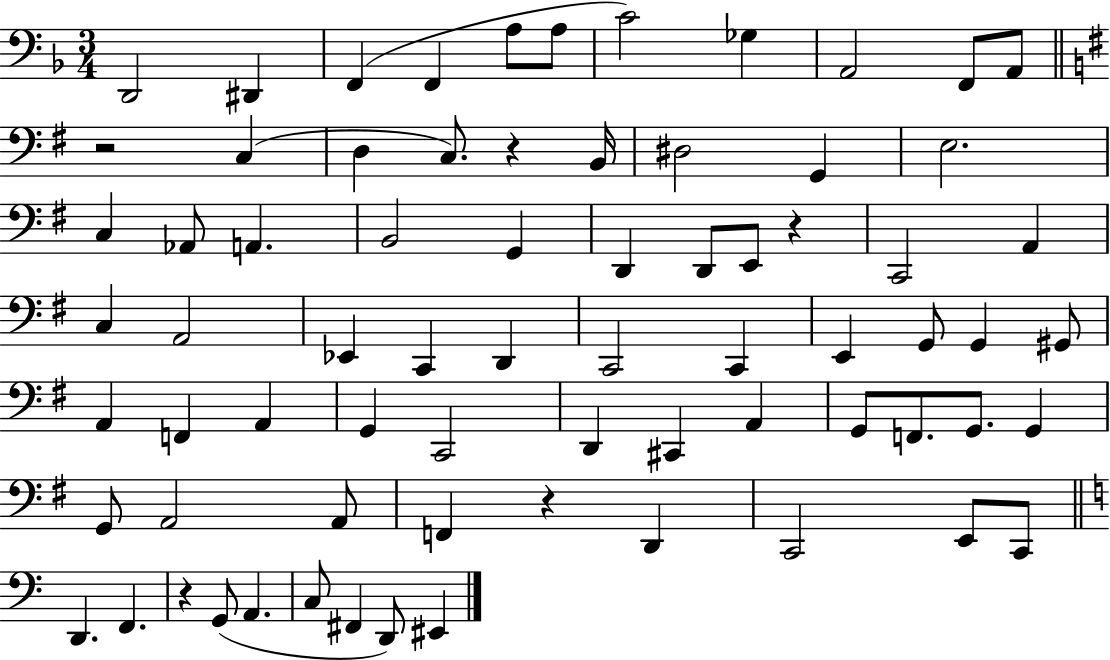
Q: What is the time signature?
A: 3/4